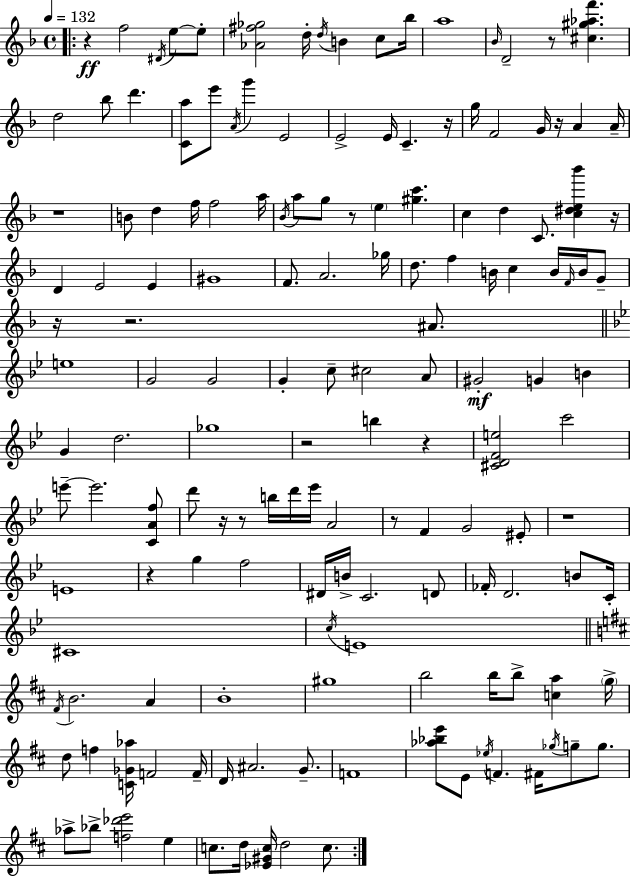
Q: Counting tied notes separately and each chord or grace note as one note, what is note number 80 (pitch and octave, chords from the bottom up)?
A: D6